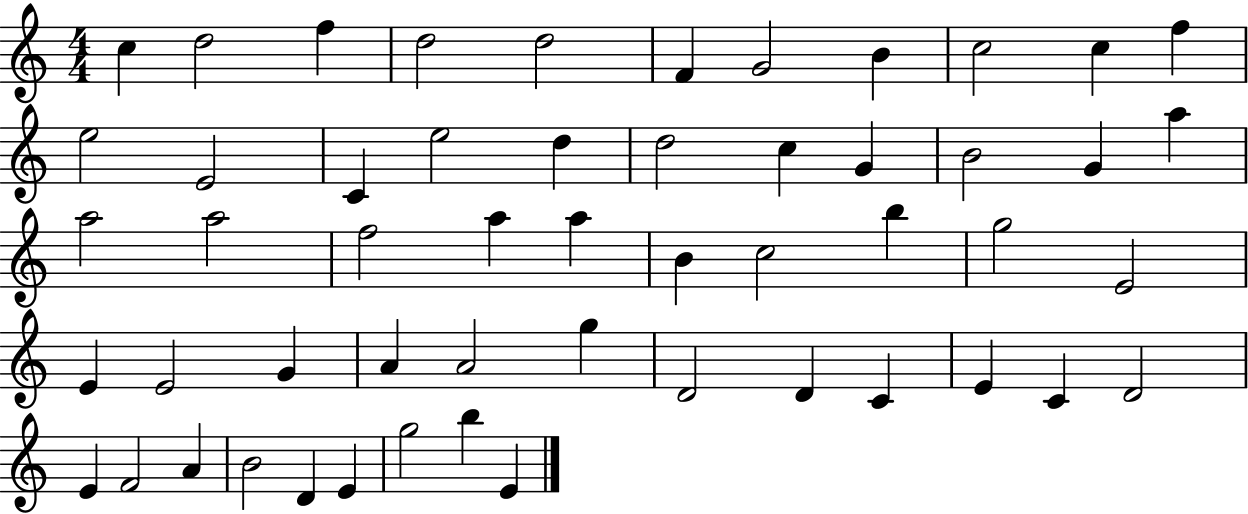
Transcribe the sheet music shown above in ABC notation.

X:1
T:
M:4/4
L:1/8
K:C
c2 d4 f2 | d4 d4 | F2 G4 B2 | c4 c2 f2 |
e4 E4 | C2 e4 d2 | d4 c2 G2 | B4 G2 a2 |
a4 a4 | f4 a2 a2 | B2 c4 b2 | g4 E4 |
E2 E4 G2 | A2 A4 g2 | D4 D2 C2 | E2 C2 D4 |
E2 F4 A2 | B4 D2 E2 | g4 b2 E2 |]